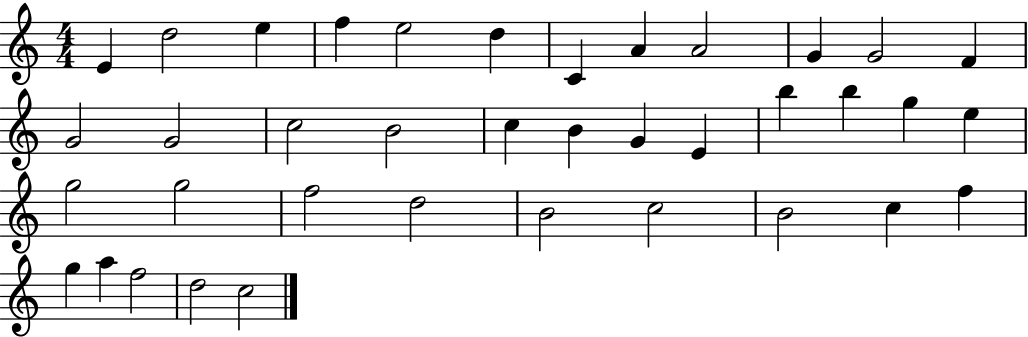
E4/q D5/h E5/q F5/q E5/h D5/q C4/q A4/q A4/h G4/q G4/h F4/q G4/h G4/h C5/h B4/h C5/q B4/q G4/q E4/q B5/q B5/q G5/q E5/q G5/h G5/h F5/h D5/h B4/h C5/h B4/h C5/q F5/q G5/q A5/q F5/h D5/h C5/h